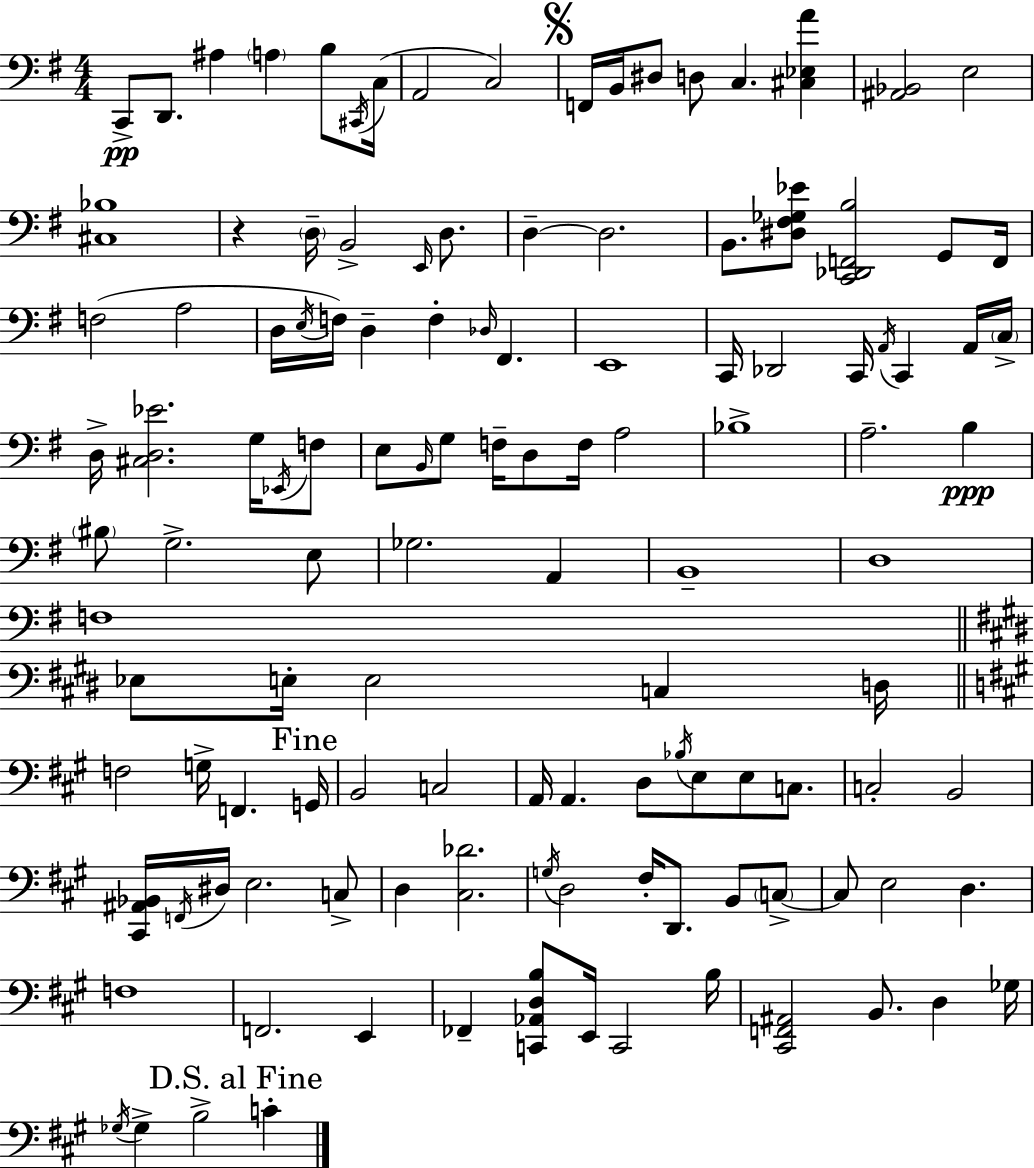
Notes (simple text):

C2/e D2/e. A#3/q A3/q B3/e {C#2/s} C3/s A2/h C3/h F2/s B2/s D#3/e D3/e C3/q. [C#3,Eb3,A4]/q [A#2,Bb2]/h E3/h [C#3,Bb3]/w R/q D3/s B2/h {E2/s} D3/e. D3/q D3/h. B2/e. [D#3,F#3,Gb3,Eb4]/e [C2,Db2,F2,B3]/h G2/e F2/s F3/h A3/h D3/s {E3/s} F3/s D3/q F3/q {Db3/s} F#2/q. E2/w C2/s Db2/h C2/s {A2/s} C2/q A2/s C3/s D3/s [C#3,D3,Eb4]/h. G3/s {Eb2/s} F3/e E3/e {B2/s} G3/e F3/s D3/e F3/s A3/h Bb3/w A3/h. B3/q B#3/e G3/h. E3/e Gb3/h. A2/q B2/w D3/w F3/w Eb3/e E3/s E3/h C3/q D3/s F3/h G3/s F2/q. G2/s B2/h C3/h A2/s A2/q. D3/e {Bb3/s} E3/e E3/e C3/e. C3/h B2/h [C#2,A#2,Bb2]/s {F2/s} D#3/s E3/h. C3/e D3/q [C#3,Db4]/h. {G3/s} D3/h F#3/s D2/e. B2/e C3/e C3/e E3/h D3/q. F3/w F2/h. E2/q Fb2/q [C2,Ab2,D3,B3]/e E2/s C2/h B3/s [C#2,F2,A#2]/h B2/e. D3/q Gb3/s {Gb3/s} Gb3/q B3/h C4/q